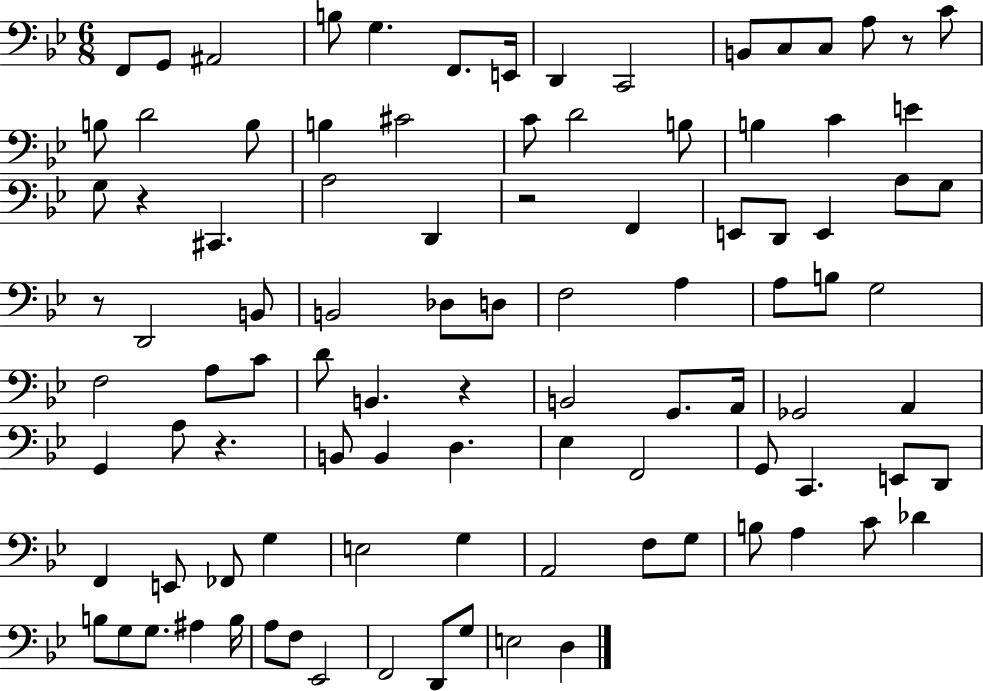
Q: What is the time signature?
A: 6/8